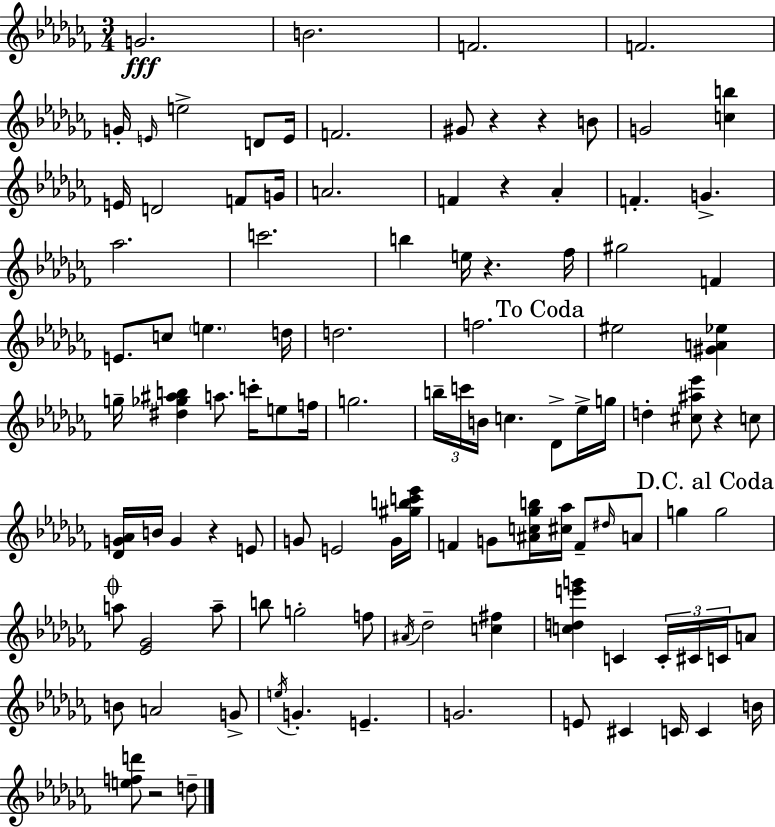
G4/h. B4/h. F4/h. F4/h. G4/s {E4/s} E5/h D4/e E4/s F4/h. G#4/e R/q R/q B4/e G4/h [C5,B5]/q E4/s D4/h F4/e G4/s A4/h. F4/q R/q Ab4/q F4/q. G4/q. Ab5/h. C6/h. B5/q E5/s R/q. Fb5/s G#5/h F4/q E4/e. C5/e E5/q. D5/s D5/h. F5/h. E#5/h [G#4,A4,Eb5]/q G5/s [D#5,Gb5,A#5,B5]/q A5/e. C6/s E5/e F5/s G5/h. 3(B5/s C6/s B4/s) C5/q. Db4/e Eb5/s G5/s D5/q [C#5,A#5,Eb6]/e R/q C5/e [Db4,G4,Ab4]/s B4/s G4/q R/q E4/e G4/e E4/h G4/s [G#5,B5,C6,Eb6]/s F4/q G4/e [A#4,C5,Gb5,B5]/s [C#5,Ab5]/s F4/e {D#5/s} A4/e G5/q G5/h A5/e [Eb4,Gb4]/h A5/e B5/e G5/h F5/e {A#4/s} Db5/h [C5,F#5]/q [C5,D5,E6,G6]/q C4/q 3(C4/s C#4/s C4/s) A4/e B4/e A4/h G4/e {E5/s} G4/q. E4/q. G4/h. E4/e C#4/q C4/s C4/q B4/s [E5,F5,D6]/e R/h D5/e